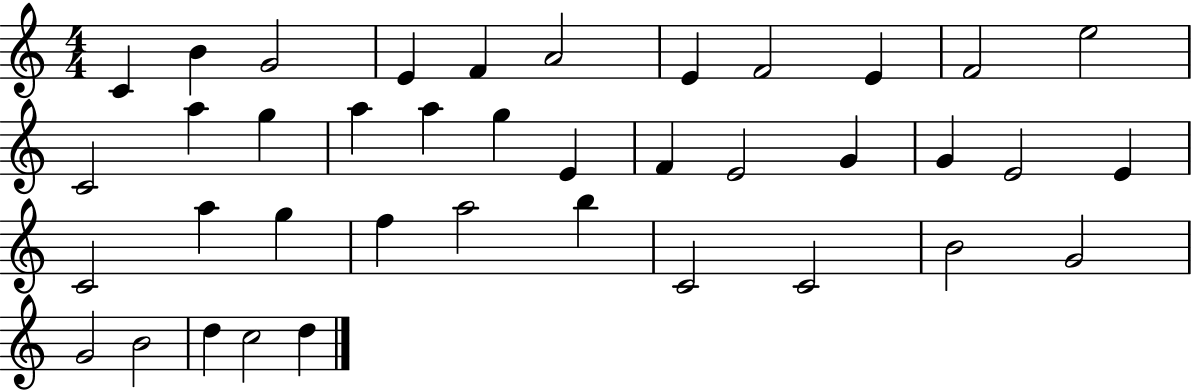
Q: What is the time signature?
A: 4/4